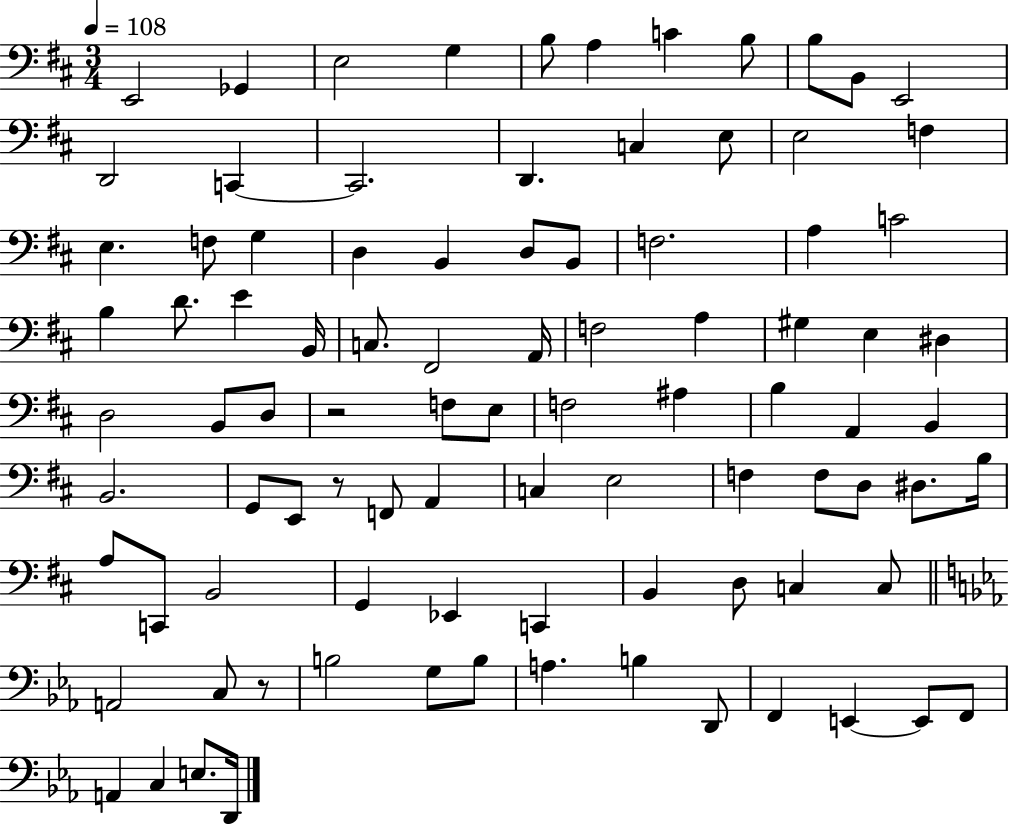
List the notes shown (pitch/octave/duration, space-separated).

E2/h Gb2/q E3/h G3/q B3/e A3/q C4/q B3/e B3/e B2/e E2/h D2/h C2/q C2/h. D2/q. C3/q E3/e E3/h F3/q E3/q. F3/e G3/q D3/q B2/q D3/e B2/e F3/h. A3/q C4/h B3/q D4/e. E4/q B2/s C3/e. F#2/h A2/s F3/h A3/q G#3/q E3/q D#3/q D3/h B2/e D3/e R/h F3/e E3/e F3/h A#3/q B3/q A2/q B2/q B2/h. G2/e E2/e R/e F2/e A2/q C3/q E3/h F3/q F3/e D3/e D#3/e. B3/s A3/e C2/e B2/h G2/q Eb2/q C2/q B2/q D3/e C3/q C3/e A2/h C3/e R/e B3/h G3/e B3/e A3/q. B3/q D2/e F2/q E2/q E2/e F2/e A2/q C3/q E3/e. D2/s